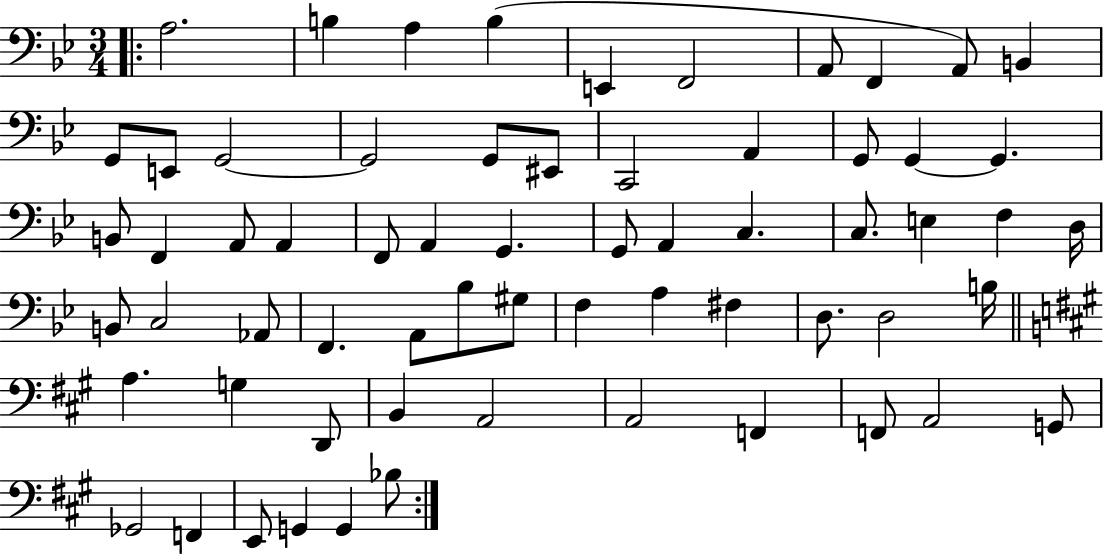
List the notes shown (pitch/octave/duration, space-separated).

A3/h. B3/q A3/q B3/q E2/q F2/h A2/e F2/q A2/e B2/q G2/e E2/e G2/h G2/h G2/e E#2/e C2/h A2/q G2/e G2/q G2/q. B2/e F2/q A2/e A2/q F2/e A2/q G2/q. G2/e A2/q C3/q. C3/e. E3/q F3/q D3/s B2/e C3/h Ab2/e F2/q. A2/e Bb3/e G#3/e F3/q A3/q F#3/q D3/e. D3/h B3/s A3/q. G3/q D2/e B2/q A2/h A2/h F2/q F2/e A2/h G2/e Gb2/h F2/q E2/e G2/q G2/q Bb3/e